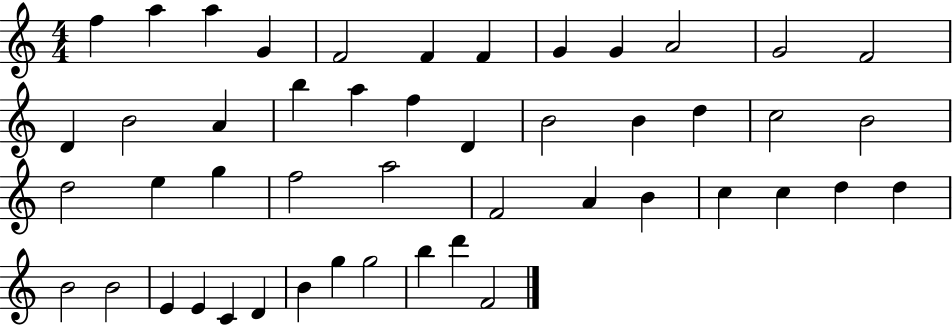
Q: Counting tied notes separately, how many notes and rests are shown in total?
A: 48